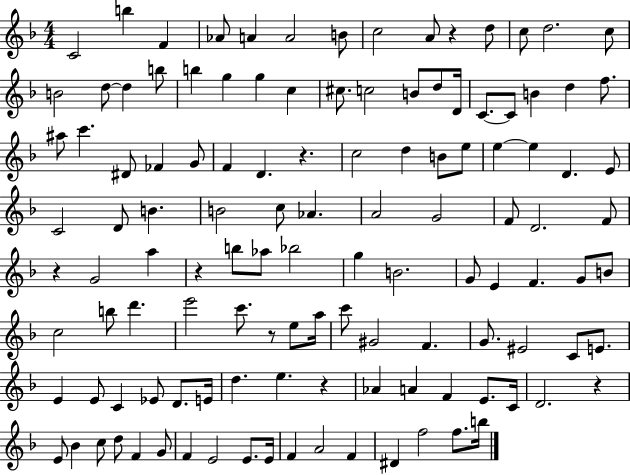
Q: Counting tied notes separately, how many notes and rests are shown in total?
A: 121